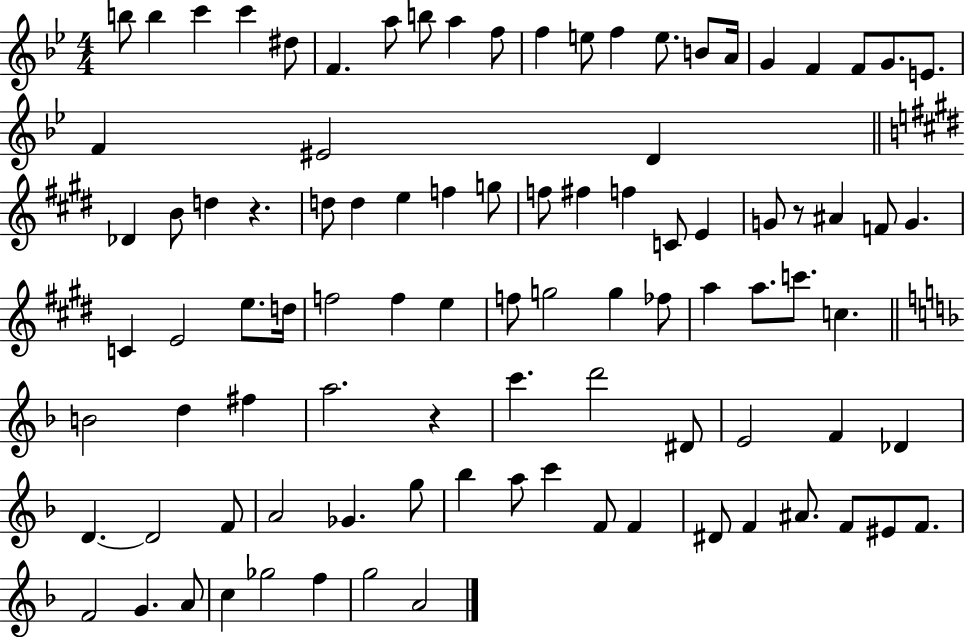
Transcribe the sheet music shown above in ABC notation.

X:1
T:
M:4/4
L:1/8
K:Bb
=b =b2 c'2 c'2 ^d | F3 a =b a2 f | f2 =e f2 =e3/2 =B A/2 | G2 F2 F G3/2 =E3/2 |
F2 ^E4 D2 ||
K:E
_D2 B =d2 z3 | =d =d2 e2 =f2 =g | =f ^f2 =f2 =C E2 | =G z ^A2 =F =G3 |
=C2 E4 e3/2 =d/2 | =f4 =f2 e2 | =f =g4 =g2 _f | a2 a3/2 =c'3/2 =c3 ||
K:Dm
=B4 d2 ^f2 | a6 z2 | c'3 d'4 ^D | E4 F2 _D2 |
D3- D4 F | A4 _G3 =g | b2 a c'2 F F2 | ^D F2 ^A3/2 F ^E F3/2 |
F4 G3 A | c2 _g4 f2 | g4 A4 |]